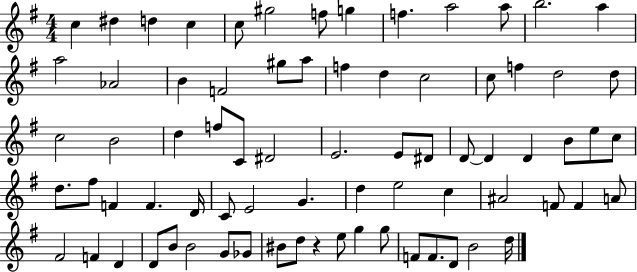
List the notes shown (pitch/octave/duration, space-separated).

C5/q D#5/q D5/q C5/q C5/e G#5/h F5/e G5/q F5/q. A5/h A5/e B5/h. A5/q A5/h Ab4/h B4/q F4/h G#5/e A5/e F5/q D5/q C5/h C5/e F5/q D5/h D5/e C5/h B4/h D5/q F5/e C4/e D#4/h E4/h. E4/e D#4/e D4/e D4/q D4/q B4/e E5/e C5/e D5/e. F#5/e F4/q F4/q. D4/s C4/e E4/h G4/q. D5/q E5/h C5/q A#4/h F4/e F4/q A4/e F#4/h F4/q D4/q D4/e B4/e B4/h G4/e Gb4/e B#4/e D5/e R/q E5/e G5/q G5/e F4/e F4/e. D4/e B4/h D5/s